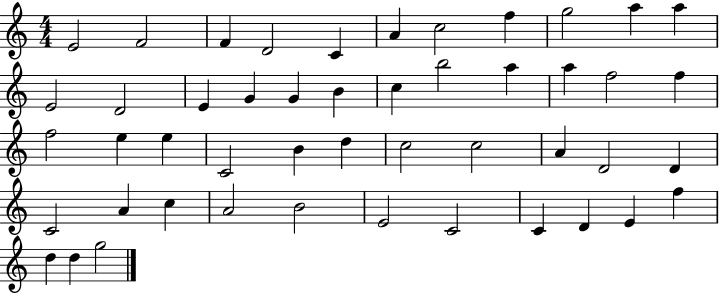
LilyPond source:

{
  \clef treble
  \numericTimeSignature
  \time 4/4
  \key c \major
  e'2 f'2 | f'4 d'2 c'4 | a'4 c''2 f''4 | g''2 a''4 a''4 | \break e'2 d'2 | e'4 g'4 g'4 b'4 | c''4 b''2 a''4 | a''4 f''2 f''4 | \break f''2 e''4 e''4 | c'2 b'4 d''4 | c''2 c''2 | a'4 d'2 d'4 | \break c'2 a'4 c''4 | a'2 b'2 | e'2 c'2 | c'4 d'4 e'4 f''4 | \break d''4 d''4 g''2 | \bar "|."
}